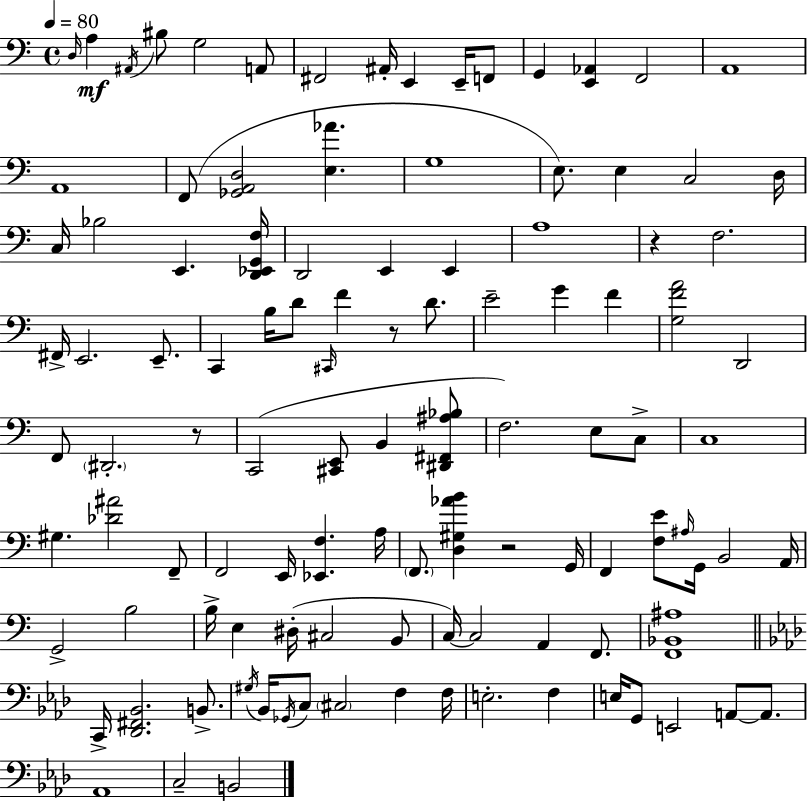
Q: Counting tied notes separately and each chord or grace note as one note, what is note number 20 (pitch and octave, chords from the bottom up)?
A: G3